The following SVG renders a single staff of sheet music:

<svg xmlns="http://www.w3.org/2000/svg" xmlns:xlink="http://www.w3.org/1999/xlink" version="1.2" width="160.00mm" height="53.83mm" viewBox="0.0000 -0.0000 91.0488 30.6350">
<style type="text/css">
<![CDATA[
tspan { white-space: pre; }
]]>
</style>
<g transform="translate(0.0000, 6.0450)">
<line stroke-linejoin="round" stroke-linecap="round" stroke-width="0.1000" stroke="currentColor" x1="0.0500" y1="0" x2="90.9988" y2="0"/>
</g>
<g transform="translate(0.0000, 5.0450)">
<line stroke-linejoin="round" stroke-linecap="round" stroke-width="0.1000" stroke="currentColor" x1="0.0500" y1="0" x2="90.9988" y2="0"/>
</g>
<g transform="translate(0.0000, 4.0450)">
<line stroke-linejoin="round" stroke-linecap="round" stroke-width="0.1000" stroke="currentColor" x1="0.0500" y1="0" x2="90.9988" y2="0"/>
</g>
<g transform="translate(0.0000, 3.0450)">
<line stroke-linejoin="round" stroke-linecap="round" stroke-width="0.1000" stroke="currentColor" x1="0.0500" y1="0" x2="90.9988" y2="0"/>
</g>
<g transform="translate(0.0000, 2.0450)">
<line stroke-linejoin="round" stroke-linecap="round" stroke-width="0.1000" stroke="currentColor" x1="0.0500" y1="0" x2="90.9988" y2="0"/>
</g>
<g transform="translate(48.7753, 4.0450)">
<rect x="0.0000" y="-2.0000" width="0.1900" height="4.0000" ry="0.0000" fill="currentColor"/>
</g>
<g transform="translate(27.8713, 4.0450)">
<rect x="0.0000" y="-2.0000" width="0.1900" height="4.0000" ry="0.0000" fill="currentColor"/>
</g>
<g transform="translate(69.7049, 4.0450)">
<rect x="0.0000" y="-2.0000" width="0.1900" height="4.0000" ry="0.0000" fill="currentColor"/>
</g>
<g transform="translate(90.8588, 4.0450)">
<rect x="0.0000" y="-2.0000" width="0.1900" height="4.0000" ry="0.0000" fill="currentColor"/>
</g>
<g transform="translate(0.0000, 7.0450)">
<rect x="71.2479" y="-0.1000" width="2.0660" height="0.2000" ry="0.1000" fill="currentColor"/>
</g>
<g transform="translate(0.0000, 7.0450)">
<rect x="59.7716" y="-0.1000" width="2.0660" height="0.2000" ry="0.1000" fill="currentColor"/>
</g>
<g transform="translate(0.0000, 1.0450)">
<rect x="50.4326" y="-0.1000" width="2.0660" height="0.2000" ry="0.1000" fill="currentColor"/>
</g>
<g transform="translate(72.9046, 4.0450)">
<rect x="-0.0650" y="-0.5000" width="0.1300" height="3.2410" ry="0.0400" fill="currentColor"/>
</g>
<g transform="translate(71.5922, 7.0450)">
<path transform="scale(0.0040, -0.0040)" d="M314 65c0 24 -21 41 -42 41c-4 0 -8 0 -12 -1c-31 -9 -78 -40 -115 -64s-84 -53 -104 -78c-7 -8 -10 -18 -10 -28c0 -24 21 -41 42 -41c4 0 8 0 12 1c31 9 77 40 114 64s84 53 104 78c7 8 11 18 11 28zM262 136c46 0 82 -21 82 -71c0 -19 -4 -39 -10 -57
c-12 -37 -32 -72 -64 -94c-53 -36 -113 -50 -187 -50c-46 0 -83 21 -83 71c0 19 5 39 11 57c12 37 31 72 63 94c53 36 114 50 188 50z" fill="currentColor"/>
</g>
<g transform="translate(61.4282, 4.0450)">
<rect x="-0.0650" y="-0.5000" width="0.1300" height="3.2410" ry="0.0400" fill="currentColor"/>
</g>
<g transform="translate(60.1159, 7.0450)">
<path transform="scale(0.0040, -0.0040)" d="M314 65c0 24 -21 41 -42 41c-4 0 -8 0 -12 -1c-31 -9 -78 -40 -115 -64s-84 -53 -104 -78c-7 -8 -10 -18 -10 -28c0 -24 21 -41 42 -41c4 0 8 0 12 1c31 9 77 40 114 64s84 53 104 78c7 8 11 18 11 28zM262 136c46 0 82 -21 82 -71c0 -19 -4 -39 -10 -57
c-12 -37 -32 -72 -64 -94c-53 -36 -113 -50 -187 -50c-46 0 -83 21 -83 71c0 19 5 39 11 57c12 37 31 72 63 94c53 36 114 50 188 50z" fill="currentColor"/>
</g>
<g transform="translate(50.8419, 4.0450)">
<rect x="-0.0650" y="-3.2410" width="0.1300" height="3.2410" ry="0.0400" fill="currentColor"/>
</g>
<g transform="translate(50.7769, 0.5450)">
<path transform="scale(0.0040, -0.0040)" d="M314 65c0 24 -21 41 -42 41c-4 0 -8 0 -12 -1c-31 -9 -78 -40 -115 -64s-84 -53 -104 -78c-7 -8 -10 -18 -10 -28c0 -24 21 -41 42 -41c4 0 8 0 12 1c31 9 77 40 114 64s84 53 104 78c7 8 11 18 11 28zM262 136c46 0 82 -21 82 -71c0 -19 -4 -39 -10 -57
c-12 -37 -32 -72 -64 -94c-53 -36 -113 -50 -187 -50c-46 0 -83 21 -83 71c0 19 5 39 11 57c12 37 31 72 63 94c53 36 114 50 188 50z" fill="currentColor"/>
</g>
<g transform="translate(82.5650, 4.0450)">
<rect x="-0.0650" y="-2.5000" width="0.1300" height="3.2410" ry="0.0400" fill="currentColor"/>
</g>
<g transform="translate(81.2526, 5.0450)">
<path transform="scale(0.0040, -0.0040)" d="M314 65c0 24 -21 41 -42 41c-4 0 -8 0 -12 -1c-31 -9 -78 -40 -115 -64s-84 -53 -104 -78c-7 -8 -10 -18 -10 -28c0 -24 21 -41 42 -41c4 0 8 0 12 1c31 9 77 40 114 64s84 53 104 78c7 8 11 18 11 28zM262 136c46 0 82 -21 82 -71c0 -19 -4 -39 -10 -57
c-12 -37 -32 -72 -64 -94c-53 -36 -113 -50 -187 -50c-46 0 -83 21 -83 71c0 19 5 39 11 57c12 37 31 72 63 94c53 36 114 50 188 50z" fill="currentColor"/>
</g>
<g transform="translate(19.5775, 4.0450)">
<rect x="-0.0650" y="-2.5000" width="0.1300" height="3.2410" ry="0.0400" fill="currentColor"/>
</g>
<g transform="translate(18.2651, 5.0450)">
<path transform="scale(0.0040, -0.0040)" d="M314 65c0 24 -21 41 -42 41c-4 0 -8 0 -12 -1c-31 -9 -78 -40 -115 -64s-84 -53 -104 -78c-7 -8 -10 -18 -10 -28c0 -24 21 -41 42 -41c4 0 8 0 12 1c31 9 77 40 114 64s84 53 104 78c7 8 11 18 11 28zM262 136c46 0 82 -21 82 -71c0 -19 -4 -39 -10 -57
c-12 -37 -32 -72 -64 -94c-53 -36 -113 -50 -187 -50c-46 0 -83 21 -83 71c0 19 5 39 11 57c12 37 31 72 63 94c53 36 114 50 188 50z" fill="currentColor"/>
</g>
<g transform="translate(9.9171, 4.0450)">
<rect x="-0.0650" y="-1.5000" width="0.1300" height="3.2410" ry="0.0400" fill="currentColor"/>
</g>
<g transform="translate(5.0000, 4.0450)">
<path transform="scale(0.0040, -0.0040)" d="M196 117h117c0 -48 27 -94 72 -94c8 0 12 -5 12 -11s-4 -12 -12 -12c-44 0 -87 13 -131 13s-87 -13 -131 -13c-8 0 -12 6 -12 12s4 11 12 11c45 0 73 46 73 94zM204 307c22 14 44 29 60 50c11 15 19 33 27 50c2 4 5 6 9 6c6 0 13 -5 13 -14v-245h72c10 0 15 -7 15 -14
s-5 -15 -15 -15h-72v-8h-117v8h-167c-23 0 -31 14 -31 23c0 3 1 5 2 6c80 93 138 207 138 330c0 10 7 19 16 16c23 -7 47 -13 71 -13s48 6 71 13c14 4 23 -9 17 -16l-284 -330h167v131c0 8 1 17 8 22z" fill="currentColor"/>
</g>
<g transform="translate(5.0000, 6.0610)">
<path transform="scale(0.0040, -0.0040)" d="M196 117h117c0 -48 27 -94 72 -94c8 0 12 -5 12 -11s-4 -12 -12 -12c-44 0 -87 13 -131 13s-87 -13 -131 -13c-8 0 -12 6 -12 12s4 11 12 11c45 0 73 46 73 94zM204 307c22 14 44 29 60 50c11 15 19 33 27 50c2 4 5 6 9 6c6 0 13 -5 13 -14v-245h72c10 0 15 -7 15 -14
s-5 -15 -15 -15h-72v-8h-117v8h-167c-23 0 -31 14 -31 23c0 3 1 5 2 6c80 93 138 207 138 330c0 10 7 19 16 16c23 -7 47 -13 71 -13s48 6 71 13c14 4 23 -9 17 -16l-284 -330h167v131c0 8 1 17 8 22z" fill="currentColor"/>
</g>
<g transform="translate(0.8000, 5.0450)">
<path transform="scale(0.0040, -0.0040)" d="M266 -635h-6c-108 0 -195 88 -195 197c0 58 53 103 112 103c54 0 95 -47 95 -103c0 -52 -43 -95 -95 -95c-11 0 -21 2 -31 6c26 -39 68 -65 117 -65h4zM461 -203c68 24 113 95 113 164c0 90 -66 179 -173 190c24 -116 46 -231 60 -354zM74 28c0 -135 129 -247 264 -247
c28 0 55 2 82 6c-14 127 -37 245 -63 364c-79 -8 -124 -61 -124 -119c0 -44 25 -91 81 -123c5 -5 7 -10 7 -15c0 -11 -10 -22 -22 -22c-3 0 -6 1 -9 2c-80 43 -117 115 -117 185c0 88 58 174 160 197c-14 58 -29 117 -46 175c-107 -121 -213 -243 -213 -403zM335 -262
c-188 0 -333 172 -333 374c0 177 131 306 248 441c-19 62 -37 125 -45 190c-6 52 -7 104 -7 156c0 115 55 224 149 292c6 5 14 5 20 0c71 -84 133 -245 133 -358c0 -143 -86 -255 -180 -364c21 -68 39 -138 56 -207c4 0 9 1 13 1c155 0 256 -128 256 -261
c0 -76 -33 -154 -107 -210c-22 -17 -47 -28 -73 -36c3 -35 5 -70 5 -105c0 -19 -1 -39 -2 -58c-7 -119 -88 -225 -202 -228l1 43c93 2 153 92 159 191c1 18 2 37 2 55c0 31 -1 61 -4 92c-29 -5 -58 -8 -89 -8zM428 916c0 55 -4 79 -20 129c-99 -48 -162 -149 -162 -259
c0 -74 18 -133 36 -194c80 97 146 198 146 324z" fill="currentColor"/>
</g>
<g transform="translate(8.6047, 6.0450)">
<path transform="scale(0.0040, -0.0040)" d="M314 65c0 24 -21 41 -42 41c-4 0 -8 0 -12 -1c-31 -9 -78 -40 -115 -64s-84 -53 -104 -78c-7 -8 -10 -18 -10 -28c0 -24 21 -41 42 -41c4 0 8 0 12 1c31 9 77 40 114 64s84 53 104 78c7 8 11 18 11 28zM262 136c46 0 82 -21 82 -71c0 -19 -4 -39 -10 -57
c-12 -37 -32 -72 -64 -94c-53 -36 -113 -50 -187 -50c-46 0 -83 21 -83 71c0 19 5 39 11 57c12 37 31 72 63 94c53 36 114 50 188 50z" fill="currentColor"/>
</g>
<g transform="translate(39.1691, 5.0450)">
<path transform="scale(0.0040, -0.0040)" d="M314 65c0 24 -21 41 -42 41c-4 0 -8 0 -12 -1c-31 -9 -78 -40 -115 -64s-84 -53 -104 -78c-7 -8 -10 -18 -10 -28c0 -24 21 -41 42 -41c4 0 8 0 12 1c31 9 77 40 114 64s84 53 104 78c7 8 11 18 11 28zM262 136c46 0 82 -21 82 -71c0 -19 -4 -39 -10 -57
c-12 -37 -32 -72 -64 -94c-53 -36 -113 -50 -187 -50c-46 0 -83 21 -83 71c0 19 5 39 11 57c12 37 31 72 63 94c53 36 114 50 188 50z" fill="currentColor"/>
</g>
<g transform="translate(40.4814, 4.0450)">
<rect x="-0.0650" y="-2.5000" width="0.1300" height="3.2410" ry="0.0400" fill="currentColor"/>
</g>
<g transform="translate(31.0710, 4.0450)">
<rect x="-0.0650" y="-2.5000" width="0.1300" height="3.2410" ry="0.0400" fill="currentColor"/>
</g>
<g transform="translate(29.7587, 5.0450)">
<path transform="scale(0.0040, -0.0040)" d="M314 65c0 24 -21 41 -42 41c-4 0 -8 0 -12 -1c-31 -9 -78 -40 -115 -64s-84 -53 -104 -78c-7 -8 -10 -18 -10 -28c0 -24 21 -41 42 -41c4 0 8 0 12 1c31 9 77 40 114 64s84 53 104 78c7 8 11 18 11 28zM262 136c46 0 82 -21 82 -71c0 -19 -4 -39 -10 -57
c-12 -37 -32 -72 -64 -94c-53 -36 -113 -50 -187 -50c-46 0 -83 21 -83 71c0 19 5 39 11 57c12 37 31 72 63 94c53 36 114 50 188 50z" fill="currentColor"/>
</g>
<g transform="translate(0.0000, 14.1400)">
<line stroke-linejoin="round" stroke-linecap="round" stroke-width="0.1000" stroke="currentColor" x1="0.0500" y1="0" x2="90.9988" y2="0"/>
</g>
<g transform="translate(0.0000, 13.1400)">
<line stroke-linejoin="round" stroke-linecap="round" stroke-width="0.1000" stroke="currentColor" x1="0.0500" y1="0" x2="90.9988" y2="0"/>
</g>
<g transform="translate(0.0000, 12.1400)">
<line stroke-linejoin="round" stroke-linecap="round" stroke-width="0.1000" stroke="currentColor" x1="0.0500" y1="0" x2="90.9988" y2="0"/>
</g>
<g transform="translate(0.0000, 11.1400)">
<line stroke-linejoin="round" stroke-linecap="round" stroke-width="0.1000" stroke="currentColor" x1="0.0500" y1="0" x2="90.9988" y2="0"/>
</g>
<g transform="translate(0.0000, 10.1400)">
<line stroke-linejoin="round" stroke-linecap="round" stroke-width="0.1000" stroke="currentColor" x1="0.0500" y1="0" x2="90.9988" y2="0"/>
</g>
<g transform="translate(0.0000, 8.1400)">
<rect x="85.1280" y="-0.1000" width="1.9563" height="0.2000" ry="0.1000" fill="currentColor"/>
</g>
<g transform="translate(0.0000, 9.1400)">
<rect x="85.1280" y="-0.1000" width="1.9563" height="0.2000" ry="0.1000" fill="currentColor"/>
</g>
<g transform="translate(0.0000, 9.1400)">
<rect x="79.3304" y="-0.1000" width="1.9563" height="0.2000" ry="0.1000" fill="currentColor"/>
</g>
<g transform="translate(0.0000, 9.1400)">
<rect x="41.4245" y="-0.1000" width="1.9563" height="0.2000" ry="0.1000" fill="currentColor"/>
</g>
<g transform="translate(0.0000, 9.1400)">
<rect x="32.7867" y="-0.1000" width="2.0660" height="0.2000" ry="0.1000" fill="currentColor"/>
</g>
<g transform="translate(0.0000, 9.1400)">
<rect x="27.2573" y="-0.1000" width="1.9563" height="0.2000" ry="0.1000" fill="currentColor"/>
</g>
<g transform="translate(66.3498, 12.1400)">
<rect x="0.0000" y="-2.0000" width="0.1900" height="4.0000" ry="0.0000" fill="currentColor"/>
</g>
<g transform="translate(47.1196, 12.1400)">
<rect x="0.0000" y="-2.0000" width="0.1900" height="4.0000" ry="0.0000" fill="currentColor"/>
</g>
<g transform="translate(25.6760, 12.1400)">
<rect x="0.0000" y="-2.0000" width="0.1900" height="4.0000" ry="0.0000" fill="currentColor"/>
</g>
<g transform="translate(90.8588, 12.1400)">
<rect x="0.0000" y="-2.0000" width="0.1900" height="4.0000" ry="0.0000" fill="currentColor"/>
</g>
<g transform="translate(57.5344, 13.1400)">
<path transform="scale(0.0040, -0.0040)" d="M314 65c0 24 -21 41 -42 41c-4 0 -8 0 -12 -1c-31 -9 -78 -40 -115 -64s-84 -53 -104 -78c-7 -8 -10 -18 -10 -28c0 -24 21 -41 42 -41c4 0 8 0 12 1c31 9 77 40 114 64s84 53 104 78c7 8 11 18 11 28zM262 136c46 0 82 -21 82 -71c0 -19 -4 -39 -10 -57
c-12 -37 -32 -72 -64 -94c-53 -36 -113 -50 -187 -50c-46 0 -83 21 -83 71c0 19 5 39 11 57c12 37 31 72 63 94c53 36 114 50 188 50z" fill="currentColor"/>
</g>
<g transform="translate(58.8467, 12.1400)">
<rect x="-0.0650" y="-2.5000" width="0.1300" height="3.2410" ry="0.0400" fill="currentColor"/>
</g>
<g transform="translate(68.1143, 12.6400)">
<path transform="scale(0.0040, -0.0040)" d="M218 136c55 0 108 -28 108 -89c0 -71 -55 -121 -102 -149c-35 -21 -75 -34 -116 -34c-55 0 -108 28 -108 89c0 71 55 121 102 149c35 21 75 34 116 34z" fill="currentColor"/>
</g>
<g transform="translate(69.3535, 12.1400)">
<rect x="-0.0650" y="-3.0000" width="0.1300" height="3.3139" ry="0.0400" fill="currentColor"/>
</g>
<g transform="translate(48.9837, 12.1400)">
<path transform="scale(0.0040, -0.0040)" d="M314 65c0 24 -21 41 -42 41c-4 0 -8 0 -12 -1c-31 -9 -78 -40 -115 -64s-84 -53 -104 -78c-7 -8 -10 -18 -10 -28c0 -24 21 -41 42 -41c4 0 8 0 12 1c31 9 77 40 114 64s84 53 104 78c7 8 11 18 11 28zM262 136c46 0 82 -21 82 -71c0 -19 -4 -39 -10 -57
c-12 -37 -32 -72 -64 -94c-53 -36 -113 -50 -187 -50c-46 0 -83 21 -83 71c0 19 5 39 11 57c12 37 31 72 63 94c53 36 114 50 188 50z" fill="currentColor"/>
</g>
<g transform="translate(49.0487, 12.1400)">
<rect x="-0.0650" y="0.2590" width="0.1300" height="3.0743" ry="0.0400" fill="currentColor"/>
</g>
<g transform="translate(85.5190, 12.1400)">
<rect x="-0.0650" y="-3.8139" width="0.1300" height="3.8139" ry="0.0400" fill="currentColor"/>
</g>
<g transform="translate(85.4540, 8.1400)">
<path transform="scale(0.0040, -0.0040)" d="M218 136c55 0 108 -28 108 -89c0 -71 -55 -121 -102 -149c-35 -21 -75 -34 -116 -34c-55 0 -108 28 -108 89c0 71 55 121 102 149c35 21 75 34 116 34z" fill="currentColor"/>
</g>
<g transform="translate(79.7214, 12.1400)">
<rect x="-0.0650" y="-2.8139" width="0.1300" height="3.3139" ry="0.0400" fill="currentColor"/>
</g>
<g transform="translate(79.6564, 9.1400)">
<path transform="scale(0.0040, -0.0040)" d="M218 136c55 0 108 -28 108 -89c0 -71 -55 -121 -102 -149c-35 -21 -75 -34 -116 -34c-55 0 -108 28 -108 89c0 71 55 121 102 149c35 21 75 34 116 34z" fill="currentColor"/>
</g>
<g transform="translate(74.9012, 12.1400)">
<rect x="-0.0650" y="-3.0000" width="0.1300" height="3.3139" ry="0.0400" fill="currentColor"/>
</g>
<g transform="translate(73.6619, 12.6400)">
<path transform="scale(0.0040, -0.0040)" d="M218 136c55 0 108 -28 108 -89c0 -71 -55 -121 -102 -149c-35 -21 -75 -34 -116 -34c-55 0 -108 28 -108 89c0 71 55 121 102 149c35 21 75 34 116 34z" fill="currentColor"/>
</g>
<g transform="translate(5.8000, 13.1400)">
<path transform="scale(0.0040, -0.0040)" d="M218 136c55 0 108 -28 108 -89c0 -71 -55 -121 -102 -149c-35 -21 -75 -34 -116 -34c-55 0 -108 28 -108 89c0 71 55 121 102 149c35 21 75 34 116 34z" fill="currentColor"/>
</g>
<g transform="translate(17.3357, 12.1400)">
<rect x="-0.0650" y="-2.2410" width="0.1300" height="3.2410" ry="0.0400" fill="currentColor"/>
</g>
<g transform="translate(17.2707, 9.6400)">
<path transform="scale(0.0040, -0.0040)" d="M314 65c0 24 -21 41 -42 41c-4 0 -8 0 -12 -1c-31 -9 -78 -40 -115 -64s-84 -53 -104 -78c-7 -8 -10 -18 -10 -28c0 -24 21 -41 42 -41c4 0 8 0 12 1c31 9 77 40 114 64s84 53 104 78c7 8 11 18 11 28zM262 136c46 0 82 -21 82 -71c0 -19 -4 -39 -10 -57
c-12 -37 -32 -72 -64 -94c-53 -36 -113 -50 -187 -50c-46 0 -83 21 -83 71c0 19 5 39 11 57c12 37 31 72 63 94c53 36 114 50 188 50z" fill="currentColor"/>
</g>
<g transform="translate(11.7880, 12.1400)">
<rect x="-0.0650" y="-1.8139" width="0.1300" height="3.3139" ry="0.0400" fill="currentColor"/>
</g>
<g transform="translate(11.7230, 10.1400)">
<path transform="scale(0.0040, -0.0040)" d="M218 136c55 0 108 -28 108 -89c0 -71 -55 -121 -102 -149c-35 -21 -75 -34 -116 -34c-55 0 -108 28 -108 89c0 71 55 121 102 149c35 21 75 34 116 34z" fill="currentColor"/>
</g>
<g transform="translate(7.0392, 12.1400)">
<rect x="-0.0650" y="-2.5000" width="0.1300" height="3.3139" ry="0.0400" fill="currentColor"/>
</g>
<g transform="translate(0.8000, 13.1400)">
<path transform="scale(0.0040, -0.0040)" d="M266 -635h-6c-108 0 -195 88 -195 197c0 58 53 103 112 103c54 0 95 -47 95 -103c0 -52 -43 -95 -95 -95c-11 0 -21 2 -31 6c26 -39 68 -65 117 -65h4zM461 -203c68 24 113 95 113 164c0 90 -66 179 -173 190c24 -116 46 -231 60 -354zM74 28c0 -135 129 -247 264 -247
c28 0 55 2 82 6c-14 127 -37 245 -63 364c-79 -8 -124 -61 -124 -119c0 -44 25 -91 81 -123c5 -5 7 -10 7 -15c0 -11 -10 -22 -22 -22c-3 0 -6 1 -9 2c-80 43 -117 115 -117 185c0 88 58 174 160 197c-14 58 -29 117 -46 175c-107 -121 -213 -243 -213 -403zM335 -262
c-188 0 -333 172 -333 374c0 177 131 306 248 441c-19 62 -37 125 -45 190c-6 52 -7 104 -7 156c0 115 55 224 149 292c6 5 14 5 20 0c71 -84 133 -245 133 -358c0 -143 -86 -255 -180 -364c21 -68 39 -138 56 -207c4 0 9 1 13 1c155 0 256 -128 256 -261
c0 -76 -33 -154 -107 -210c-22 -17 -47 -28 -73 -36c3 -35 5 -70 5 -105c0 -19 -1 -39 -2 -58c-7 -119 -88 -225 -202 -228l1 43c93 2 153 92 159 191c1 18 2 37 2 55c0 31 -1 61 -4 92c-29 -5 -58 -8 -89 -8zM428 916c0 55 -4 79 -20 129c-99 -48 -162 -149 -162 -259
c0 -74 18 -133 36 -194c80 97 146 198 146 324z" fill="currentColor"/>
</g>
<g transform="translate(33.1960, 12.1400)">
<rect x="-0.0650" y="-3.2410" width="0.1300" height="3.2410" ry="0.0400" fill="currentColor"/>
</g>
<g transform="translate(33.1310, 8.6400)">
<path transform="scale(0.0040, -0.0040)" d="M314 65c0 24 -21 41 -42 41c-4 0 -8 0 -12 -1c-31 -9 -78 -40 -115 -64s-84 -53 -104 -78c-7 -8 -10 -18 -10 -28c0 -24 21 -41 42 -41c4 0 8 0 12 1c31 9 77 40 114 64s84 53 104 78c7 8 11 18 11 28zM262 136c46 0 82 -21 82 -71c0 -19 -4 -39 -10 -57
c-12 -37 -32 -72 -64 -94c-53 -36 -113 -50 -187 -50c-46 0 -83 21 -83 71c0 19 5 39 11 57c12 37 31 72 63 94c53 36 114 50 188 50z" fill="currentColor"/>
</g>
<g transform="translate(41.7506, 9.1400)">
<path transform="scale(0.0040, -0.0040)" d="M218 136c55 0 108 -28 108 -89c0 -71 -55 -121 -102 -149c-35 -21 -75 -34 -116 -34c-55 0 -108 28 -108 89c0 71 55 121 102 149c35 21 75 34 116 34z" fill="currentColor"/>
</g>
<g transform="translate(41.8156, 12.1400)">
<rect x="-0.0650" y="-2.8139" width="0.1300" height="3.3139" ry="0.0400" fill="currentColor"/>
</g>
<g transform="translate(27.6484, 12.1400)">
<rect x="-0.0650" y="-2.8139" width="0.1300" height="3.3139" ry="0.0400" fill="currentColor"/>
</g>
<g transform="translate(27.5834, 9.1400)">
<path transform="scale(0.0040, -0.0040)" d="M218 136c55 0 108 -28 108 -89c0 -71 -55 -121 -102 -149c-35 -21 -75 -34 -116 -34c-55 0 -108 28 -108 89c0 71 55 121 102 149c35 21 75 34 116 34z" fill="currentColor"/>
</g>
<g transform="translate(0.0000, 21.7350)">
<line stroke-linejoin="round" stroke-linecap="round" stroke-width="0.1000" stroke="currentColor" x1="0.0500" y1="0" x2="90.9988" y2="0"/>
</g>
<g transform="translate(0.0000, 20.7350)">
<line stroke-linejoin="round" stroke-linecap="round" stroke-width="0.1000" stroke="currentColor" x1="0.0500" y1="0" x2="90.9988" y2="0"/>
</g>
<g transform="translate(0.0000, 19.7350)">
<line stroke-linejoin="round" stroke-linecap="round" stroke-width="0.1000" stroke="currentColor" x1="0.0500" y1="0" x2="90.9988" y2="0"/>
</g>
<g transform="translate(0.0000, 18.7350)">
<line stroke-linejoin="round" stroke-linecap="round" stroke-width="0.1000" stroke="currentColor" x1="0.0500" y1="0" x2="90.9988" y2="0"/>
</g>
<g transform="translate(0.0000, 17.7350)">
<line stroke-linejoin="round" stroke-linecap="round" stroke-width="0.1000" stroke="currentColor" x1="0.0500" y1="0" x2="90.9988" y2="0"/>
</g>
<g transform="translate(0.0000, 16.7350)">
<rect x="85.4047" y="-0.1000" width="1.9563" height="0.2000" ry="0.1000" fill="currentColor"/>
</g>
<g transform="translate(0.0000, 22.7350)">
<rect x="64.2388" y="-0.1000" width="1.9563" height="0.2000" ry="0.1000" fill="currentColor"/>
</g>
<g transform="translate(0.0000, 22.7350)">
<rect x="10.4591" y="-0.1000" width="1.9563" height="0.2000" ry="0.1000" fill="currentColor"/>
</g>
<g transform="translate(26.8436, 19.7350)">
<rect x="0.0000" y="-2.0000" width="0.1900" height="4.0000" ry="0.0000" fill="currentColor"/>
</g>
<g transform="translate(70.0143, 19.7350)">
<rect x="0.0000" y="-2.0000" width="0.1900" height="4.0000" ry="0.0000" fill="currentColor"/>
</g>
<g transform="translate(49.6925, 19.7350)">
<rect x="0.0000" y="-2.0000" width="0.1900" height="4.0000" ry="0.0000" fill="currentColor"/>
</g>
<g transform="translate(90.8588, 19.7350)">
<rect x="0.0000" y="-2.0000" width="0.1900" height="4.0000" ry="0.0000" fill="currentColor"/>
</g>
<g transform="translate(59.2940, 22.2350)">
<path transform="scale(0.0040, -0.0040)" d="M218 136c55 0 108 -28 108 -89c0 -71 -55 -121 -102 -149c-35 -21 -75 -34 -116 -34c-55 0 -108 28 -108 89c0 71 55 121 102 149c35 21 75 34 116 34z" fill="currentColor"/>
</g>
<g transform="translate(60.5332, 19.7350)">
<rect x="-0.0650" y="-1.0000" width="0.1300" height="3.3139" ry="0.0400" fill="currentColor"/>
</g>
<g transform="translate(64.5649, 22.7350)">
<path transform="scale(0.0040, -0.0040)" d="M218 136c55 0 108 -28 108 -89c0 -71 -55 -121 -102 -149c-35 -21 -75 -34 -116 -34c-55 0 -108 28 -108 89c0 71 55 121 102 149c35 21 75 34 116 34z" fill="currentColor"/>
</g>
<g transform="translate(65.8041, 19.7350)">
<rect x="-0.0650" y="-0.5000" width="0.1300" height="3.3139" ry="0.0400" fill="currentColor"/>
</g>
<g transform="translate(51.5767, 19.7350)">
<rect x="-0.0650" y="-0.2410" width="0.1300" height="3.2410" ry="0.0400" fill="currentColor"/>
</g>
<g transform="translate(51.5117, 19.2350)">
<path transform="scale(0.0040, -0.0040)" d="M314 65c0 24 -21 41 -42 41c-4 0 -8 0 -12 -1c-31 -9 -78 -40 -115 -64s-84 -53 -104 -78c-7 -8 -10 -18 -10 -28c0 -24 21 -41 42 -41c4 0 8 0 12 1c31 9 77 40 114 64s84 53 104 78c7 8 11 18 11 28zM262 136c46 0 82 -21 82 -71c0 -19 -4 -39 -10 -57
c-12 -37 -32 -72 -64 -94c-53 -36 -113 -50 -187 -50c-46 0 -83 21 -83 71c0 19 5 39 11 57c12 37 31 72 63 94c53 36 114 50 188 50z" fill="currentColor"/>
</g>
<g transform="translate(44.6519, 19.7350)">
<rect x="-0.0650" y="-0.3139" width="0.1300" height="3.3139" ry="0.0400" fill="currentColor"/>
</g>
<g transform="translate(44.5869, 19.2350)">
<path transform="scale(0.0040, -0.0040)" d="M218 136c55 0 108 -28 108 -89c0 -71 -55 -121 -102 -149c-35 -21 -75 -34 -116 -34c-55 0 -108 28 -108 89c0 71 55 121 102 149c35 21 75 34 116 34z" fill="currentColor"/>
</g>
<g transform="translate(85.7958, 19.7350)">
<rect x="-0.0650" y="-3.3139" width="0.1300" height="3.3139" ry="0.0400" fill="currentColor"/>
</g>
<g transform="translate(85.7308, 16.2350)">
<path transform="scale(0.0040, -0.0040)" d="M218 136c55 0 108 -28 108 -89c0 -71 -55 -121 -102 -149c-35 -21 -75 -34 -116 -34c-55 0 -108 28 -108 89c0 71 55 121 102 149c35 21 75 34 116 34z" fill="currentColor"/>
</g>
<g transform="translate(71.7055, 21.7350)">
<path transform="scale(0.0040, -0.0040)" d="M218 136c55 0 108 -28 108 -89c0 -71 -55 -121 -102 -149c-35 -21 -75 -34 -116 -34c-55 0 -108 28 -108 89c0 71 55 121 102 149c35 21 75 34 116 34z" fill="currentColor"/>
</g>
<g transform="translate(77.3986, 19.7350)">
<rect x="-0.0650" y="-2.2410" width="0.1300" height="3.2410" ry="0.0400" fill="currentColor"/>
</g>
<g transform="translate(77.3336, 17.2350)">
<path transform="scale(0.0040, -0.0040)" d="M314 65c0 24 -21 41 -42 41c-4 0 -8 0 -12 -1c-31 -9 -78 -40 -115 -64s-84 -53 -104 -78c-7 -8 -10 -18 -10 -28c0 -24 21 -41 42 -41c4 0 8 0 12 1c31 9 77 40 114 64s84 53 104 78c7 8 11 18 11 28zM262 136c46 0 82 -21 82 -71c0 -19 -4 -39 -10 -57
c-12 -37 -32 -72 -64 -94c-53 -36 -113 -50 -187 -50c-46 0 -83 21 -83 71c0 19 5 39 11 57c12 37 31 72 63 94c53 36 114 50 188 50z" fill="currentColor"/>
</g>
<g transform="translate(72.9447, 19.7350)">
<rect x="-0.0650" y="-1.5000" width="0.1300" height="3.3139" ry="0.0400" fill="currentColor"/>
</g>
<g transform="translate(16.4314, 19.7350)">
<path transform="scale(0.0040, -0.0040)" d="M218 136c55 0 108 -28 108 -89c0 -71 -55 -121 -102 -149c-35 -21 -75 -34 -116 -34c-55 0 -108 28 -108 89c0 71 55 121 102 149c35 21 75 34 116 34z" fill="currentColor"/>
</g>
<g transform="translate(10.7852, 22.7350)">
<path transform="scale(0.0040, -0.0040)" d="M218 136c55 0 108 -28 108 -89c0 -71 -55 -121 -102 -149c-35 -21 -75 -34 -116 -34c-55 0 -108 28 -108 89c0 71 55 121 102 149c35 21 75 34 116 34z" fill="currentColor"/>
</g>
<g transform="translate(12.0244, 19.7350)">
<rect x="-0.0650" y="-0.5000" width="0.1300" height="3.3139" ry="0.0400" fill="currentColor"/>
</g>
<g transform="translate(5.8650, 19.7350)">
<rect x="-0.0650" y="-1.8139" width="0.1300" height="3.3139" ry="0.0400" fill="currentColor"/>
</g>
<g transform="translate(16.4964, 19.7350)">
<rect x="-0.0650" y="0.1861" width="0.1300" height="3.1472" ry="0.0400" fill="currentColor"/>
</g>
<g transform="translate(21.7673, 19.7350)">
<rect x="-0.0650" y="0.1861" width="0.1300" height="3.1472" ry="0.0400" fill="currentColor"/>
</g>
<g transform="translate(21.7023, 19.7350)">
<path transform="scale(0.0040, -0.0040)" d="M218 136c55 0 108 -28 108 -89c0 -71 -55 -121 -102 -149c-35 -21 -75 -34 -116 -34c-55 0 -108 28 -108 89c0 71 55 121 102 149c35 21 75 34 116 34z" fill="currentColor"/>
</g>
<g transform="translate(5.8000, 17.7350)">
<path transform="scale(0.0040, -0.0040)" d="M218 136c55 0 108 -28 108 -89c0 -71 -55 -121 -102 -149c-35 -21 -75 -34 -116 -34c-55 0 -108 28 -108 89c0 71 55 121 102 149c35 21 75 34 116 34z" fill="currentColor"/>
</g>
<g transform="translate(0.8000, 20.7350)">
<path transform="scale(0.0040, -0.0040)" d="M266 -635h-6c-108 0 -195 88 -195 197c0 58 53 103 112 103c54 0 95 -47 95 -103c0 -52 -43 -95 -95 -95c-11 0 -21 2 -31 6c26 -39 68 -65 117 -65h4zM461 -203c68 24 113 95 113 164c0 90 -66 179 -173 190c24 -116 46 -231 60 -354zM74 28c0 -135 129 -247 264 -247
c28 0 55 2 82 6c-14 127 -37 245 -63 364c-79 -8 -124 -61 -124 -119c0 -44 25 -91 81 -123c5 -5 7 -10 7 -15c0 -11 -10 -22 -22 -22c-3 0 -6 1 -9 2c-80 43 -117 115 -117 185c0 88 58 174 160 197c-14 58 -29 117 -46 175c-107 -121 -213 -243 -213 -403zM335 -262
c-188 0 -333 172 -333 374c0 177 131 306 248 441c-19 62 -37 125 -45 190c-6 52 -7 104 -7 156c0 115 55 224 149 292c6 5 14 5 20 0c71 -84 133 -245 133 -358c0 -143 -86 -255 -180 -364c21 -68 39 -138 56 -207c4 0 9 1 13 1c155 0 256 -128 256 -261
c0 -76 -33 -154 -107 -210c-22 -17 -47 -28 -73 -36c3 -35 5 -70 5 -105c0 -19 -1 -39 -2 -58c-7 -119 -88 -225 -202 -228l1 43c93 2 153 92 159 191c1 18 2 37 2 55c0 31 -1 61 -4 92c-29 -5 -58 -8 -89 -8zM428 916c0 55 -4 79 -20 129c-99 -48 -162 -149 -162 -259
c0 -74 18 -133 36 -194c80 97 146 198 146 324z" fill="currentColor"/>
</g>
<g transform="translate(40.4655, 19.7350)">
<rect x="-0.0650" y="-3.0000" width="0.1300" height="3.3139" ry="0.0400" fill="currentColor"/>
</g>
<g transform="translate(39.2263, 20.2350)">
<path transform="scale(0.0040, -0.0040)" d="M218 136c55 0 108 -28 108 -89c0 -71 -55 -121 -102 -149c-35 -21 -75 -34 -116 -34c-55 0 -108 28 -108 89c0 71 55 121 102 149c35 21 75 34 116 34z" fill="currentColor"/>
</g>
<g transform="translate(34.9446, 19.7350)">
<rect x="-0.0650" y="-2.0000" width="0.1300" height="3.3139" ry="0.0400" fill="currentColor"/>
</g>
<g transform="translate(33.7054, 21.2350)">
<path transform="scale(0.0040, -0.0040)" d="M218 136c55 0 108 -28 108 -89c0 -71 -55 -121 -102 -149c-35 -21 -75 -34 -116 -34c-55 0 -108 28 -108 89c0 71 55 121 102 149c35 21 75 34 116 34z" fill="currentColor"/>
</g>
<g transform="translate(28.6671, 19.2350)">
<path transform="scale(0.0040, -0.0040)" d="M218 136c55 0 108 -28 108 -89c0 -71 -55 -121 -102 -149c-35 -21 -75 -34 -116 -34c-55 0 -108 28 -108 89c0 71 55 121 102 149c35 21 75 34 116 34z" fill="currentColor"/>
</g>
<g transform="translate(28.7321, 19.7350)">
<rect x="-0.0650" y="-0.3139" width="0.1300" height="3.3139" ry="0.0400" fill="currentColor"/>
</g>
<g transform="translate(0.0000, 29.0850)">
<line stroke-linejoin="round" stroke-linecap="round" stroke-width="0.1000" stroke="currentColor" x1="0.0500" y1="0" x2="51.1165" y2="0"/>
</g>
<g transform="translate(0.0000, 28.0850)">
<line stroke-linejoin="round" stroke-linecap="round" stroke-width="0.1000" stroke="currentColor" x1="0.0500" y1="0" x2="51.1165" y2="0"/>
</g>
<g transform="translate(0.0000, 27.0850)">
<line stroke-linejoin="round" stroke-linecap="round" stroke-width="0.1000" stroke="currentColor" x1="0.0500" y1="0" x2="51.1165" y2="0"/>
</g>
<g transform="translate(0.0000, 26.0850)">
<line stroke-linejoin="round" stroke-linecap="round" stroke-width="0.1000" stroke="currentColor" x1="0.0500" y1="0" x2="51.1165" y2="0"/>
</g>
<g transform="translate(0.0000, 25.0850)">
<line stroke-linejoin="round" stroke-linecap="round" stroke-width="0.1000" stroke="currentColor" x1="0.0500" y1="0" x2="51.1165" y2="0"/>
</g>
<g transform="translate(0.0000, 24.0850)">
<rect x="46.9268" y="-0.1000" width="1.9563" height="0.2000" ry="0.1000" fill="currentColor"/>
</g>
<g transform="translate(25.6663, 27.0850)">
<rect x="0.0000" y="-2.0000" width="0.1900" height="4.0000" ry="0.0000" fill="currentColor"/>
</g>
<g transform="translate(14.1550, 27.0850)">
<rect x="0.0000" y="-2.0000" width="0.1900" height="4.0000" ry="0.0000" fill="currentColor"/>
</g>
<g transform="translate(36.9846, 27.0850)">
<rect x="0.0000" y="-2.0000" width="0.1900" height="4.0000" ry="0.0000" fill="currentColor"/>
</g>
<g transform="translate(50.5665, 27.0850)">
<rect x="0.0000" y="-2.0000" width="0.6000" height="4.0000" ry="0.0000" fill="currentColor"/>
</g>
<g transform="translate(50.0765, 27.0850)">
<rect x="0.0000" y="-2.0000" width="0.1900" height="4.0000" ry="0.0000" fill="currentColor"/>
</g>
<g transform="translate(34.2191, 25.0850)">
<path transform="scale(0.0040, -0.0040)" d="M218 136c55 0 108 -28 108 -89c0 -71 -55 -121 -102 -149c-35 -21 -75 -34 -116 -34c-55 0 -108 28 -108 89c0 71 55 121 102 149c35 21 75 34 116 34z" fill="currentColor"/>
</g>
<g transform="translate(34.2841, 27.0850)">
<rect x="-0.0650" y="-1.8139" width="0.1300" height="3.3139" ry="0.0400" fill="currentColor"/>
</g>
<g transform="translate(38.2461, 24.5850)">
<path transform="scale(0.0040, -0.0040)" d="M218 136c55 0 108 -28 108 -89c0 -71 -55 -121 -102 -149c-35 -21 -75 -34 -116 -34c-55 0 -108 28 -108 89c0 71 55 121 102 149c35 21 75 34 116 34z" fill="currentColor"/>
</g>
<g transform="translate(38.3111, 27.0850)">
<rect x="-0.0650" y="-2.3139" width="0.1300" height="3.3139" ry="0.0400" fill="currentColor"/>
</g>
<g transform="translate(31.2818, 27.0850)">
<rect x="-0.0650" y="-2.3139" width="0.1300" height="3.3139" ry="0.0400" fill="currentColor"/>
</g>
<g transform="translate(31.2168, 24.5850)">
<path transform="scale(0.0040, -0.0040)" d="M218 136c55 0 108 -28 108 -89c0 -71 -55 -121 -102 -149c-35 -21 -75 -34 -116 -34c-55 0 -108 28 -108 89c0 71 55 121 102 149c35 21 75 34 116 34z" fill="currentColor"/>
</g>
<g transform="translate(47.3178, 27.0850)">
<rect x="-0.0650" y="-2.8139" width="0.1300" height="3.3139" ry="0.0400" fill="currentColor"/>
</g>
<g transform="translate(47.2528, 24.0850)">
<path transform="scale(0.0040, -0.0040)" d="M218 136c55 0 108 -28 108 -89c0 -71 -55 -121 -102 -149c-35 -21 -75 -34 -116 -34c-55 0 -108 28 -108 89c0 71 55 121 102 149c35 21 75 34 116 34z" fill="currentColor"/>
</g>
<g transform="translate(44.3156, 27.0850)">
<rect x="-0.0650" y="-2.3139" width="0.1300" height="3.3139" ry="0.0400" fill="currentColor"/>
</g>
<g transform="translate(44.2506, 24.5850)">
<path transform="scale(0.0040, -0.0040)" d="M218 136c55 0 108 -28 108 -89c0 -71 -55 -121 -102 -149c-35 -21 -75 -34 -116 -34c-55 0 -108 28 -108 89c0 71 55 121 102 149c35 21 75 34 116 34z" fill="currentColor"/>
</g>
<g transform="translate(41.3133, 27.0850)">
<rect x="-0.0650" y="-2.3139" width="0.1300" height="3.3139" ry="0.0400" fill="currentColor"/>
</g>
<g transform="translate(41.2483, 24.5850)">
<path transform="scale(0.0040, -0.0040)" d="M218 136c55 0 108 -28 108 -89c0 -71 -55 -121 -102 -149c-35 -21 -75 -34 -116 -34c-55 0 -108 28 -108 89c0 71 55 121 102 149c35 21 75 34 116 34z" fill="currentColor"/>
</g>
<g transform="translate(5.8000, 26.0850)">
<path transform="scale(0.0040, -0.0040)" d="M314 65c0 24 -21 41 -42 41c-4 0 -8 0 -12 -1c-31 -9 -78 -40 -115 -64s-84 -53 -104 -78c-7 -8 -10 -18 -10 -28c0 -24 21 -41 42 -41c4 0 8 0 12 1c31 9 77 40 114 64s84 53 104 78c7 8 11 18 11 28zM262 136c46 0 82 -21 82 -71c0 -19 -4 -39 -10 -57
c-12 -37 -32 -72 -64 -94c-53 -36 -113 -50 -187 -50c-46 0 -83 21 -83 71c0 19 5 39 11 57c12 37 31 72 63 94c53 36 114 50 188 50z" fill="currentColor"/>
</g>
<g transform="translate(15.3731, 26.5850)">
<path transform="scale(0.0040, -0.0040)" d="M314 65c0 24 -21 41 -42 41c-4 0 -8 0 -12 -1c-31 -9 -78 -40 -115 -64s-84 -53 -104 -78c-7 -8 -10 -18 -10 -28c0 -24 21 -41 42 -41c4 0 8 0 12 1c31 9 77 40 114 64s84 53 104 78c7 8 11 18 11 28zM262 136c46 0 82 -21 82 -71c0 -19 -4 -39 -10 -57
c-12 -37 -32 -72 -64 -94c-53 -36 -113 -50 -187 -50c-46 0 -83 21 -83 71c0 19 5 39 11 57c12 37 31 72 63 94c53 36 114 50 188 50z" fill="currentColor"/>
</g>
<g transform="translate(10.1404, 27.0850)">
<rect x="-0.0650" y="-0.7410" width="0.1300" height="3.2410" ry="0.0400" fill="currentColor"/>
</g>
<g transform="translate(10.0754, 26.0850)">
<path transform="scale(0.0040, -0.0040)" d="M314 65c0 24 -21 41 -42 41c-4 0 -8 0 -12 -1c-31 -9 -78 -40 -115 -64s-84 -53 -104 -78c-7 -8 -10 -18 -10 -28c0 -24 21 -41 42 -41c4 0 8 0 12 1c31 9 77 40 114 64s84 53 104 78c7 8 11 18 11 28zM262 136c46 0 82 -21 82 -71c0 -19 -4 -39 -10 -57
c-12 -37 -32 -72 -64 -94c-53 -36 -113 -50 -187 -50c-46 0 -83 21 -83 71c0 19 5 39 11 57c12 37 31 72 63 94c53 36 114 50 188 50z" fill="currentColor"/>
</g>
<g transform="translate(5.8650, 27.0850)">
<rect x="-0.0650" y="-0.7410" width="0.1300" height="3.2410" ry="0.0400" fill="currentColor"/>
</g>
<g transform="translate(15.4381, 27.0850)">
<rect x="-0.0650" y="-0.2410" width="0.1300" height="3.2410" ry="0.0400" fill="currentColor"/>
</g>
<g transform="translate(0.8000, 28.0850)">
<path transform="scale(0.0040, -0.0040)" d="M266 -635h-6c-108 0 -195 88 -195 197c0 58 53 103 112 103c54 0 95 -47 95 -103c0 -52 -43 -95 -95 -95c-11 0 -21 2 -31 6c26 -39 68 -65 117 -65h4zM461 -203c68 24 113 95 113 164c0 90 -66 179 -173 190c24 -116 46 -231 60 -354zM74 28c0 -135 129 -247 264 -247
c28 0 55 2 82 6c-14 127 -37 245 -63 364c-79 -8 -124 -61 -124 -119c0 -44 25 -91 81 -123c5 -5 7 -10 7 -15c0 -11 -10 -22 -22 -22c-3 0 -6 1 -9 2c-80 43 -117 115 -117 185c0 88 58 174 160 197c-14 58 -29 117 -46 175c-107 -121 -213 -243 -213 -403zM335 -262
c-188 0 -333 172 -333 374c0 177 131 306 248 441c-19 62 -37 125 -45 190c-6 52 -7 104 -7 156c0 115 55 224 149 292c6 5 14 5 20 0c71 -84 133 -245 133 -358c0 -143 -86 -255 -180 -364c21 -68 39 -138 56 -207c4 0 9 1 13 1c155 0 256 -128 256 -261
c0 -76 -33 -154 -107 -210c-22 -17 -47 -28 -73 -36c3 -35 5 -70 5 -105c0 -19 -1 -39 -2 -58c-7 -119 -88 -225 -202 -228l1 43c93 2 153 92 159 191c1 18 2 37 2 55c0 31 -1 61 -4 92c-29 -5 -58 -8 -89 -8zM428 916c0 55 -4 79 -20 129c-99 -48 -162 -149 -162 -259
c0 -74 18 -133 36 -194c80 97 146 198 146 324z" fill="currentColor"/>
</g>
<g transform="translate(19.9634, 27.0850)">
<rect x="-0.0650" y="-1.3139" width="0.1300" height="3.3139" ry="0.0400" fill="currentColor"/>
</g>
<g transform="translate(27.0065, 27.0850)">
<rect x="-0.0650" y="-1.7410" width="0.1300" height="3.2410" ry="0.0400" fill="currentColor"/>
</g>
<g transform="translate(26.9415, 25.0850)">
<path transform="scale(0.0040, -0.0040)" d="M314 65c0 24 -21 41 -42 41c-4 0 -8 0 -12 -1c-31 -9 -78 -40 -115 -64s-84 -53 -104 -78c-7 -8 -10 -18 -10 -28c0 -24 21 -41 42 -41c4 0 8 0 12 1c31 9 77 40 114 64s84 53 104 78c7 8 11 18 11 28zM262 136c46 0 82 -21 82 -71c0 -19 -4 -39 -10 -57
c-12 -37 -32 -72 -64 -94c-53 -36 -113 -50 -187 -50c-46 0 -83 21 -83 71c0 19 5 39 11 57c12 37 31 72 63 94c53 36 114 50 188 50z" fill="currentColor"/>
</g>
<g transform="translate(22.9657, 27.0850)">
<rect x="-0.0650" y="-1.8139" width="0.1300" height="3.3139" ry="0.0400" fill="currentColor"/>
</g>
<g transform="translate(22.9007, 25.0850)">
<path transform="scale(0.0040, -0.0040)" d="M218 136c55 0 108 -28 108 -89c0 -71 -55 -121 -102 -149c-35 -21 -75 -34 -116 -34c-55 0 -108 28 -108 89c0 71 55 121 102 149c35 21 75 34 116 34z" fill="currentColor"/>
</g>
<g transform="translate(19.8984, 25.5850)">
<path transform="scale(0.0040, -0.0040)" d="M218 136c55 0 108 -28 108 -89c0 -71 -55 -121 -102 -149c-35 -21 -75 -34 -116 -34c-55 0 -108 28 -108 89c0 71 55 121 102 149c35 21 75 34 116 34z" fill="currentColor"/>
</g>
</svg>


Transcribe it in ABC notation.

X:1
T:
M:4/4
L:1/8
K:C
E4 G4 | G4 G4 | b4 C4 | C4 G4 |
G2 f2 g4 | a2 b4 a2 | B4 G4 | A2 A2 a2 c'2 |
f2 C2 B2 B2 | c2 F2 A2 c2 | c4 D2 C2 | E2 g4 b2 |
d4 d4 | c4 e2 f2 | f4 g2 f2 | g2 g2 g2 a2 |]